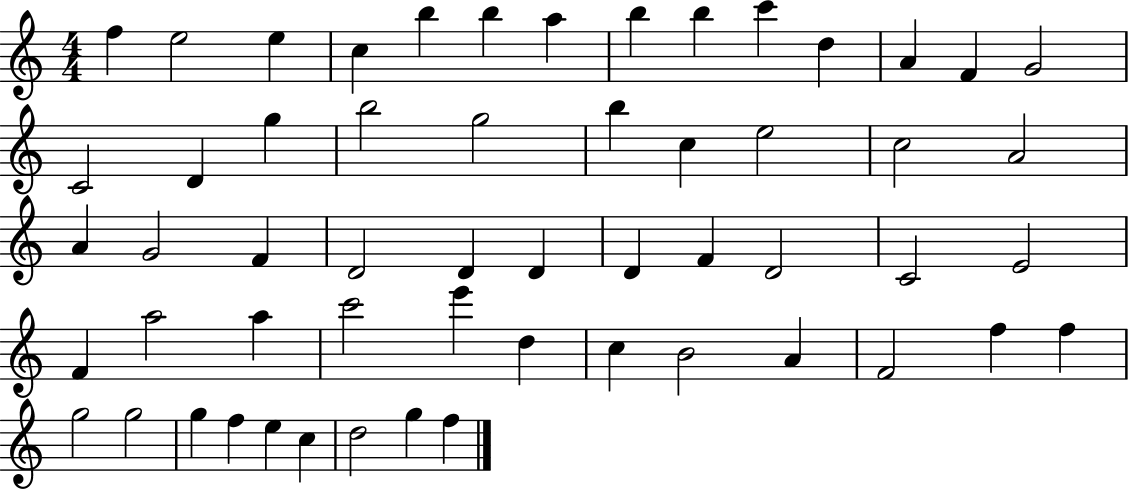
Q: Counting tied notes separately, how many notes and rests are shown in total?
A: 56